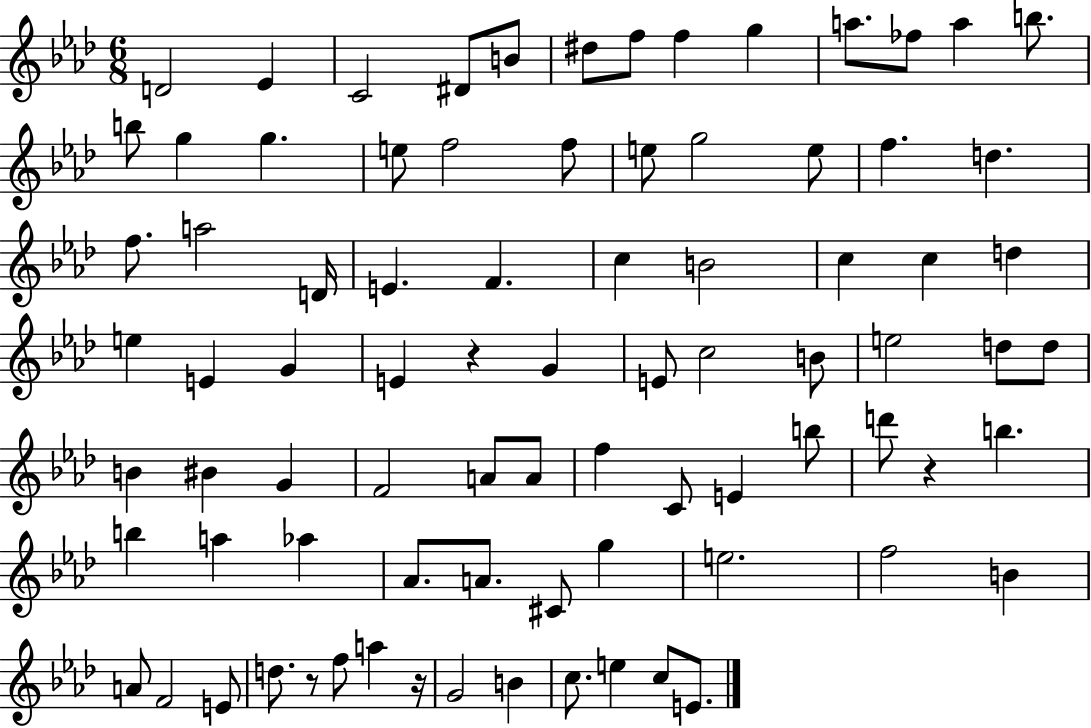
D4/h Eb4/q C4/h D#4/e B4/e D#5/e F5/e F5/q G5/q A5/e. Fb5/e A5/q B5/e. B5/e G5/q G5/q. E5/e F5/h F5/e E5/e G5/h E5/e F5/q. D5/q. F5/e. A5/h D4/s E4/q. F4/q. C5/q B4/h C5/q C5/q D5/q E5/q E4/q G4/q E4/q R/q G4/q E4/e C5/h B4/e E5/h D5/e D5/e B4/q B#4/q G4/q F4/h A4/e A4/e F5/q C4/e E4/q B5/e D6/e R/q B5/q. B5/q A5/q Ab5/q Ab4/e. A4/e. C#4/e G5/q E5/h. F5/h B4/q A4/e F4/h E4/e D5/e. R/e F5/e A5/q R/s G4/h B4/q C5/e. E5/q C5/e E4/e.